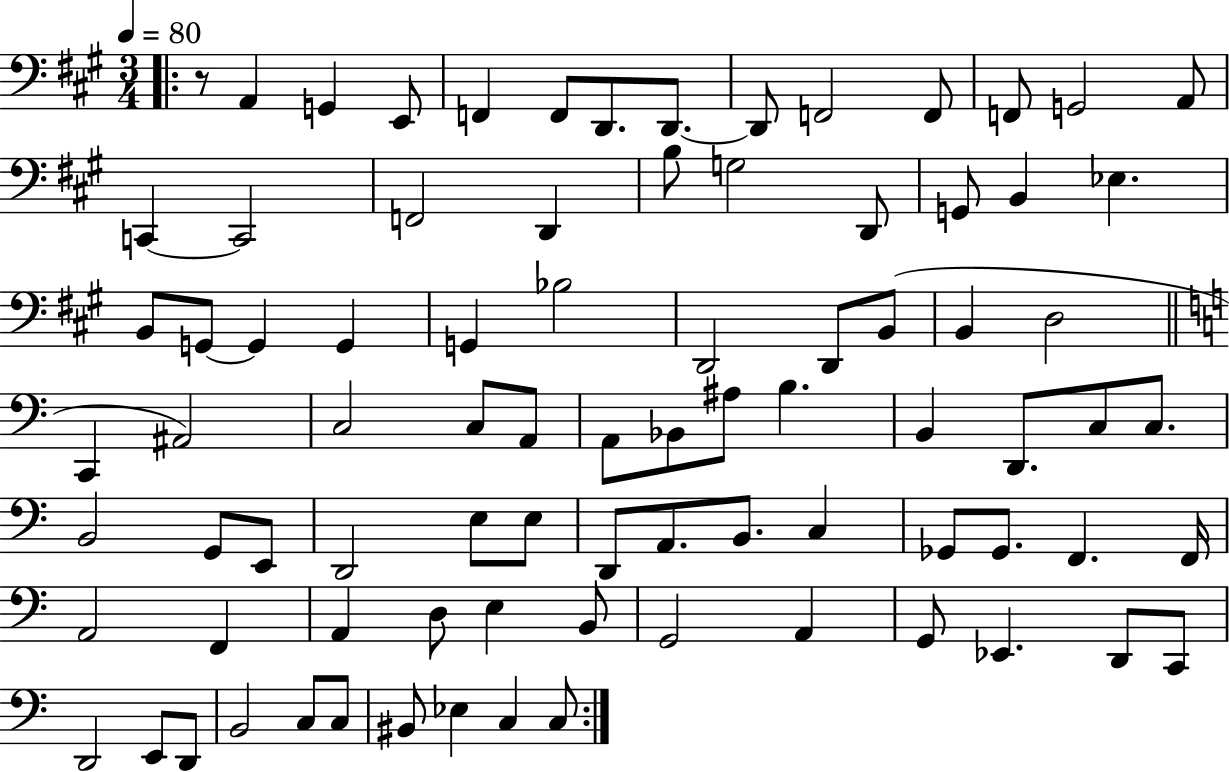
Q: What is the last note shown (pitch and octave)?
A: C3